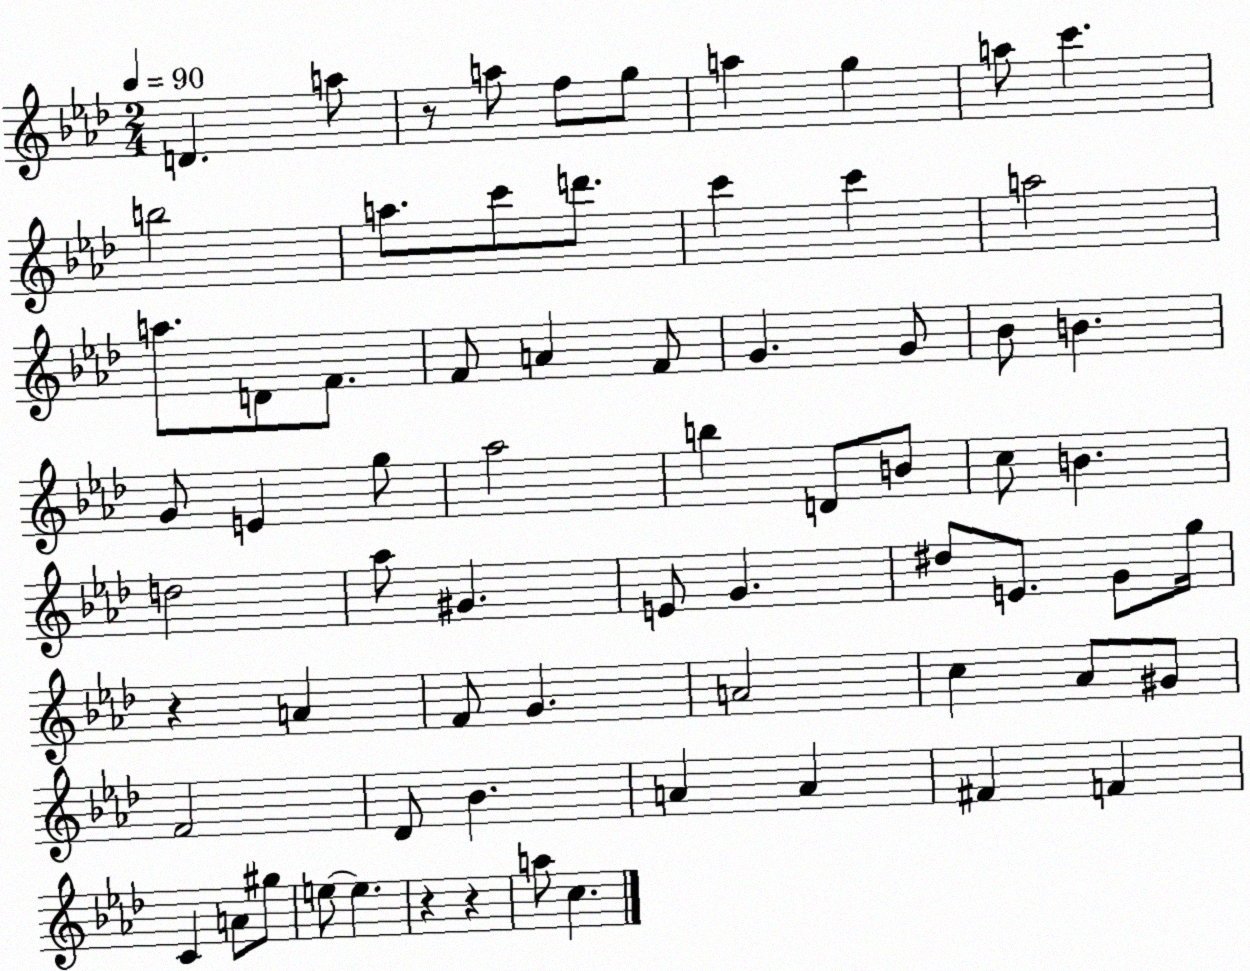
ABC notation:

X:1
T:
M:2/4
L:1/8
Q:1/4=90
K:Ab
=D3 =a | z =a f g | =a2 g2 | =a c'3 |
=b4 | =a3/2 c' =d'3/2 | c'2 c'2 | =a4 |
=a3/2 =D F3/2 | F =A2 F | G3 G | B =B3 |
G =E2 g | a4 | =b2 =D =B | c =B3 |
=d4 | a ^G3 | =E G3 | ^d =E3/2 G g/2 |
z2 =A2 | F G3 | =A4 | c2 A ^G |
F4 | D B3 | =A2 =A2 | ^F2 =F2 |
C2 =A ^g | =e- =e3 | z2 z2 | =a c3 |]